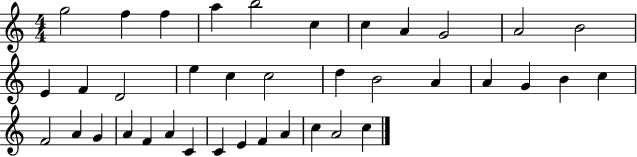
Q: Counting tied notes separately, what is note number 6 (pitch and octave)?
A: C5